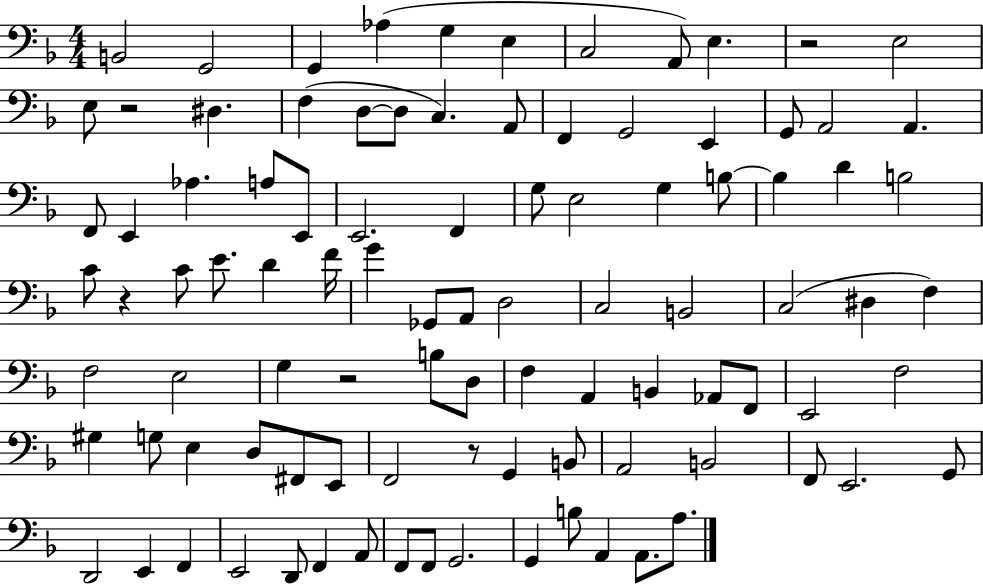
{
  \clef bass
  \numericTimeSignature
  \time 4/4
  \key f \major
  b,2 g,2 | g,4 aes4( g4 e4 | c2 a,8) e4. | r2 e2 | \break e8 r2 dis4. | f4( d8~ d8 c4.) a,8 | f,4 g,2 e,4 | g,8 a,2 a,4. | \break f,8 e,4 aes4. a8 e,8 | e,2. f,4 | g8 e2 g4 b8~ | b4 d'4 b2 | \break c'8 r4 c'8 e'8. d'4 f'16 | g'4 ges,8 a,8 d2 | c2 b,2 | c2( dis4 f4) | \break f2 e2 | g4 r2 b8 d8 | f4 a,4 b,4 aes,8 f,8 | e,2 f2 | \break gis4 g8 e4 d8 fis,8 e,8 | f,2 r8 g,4 b,8 | a,2 b,2 | f,8 e,2. g,8 | \break d,2 e,4 f,4 | e,2 d,8 f,4 a,8 | f,8 f,8 g,2. | g,4 b8 a,4 a,8. a8. | \break \bar "|."
}